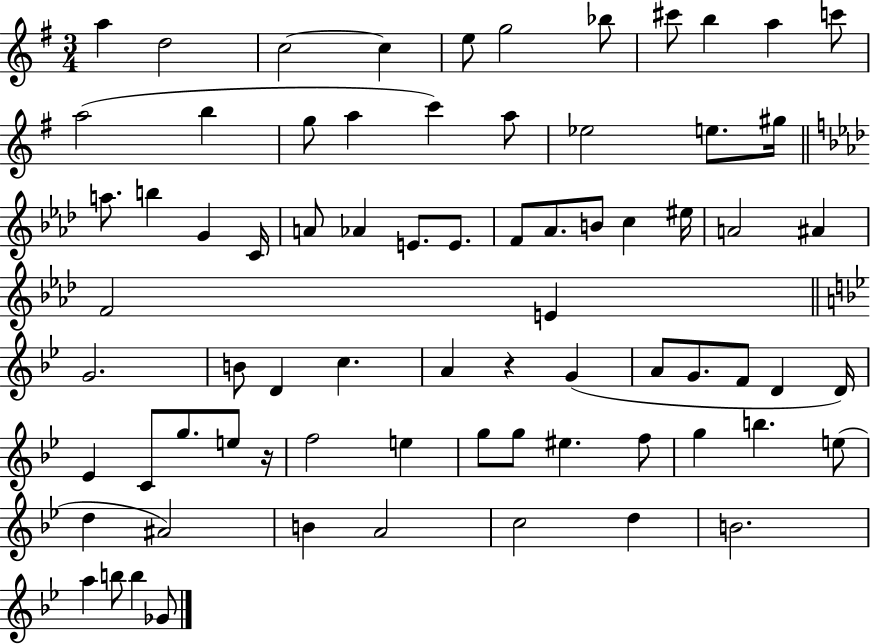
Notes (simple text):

A5/q D5/h C5/h C5/q E5/e G5/h Bb5/e C#6/e B5/q A5/q C6/e A5/h B5/q G5/e A5/q C6/q A5/e Eb5/h E5/e. G#5/s A5/e. B5/q G4/q C4/s A4/e Ab4/q E4/e. E4/e. F4/e Ab4/e. B4/e C5/q E#5/s A4/h A#4/q F4/h E4/q G4/h. B4/e D4/q C5/q. A4/q R/q G4/q A4/e G4/e. F4/e D4/q D4/s Eb4/q C4/e G5/e. E5/e R/s F5/h E5/q G5/e G5/e E#5/q. F5/e G5/q B5/q. E5/e D5/q A#4/h B4/q A4/h C5/h D5/q B4/h. A5/q B5/e B5/q Gb4/e